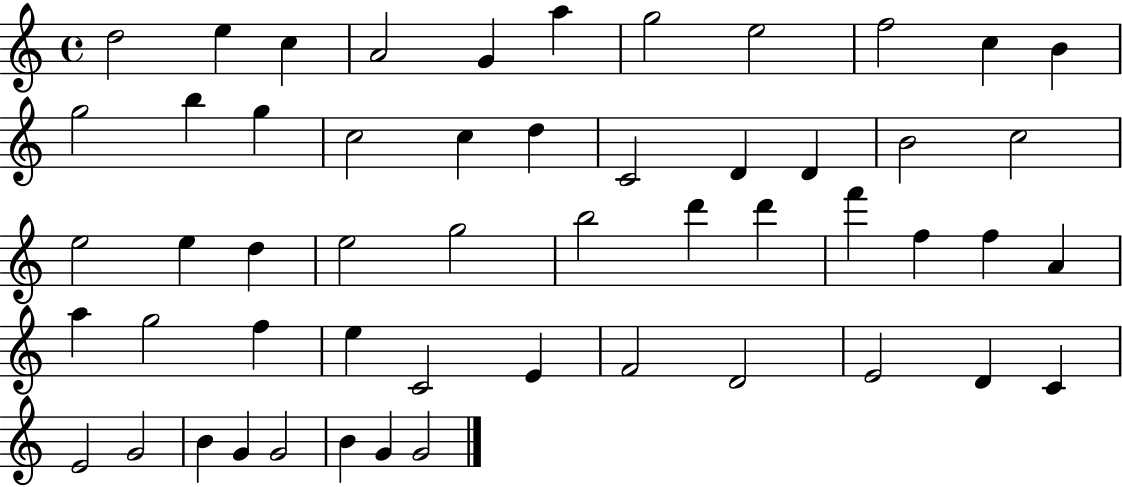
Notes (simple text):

D5/h E5/q C5/q A4/h G4/q A5/q G5/h E5/h F5/h C5/q B4/q G5/h B5/q G5/q C5/h C5/q D5/q C4/h D4/q D4/q B4/h C5/h E5/h E5/q D5/q E5/h G5/h B5/h D6/q D6/q F6/q F5/q F5/q A4/q A5/q G5/h F5/q E5/q C4/h E4/q F4/h D4/h E4/h D4/q C4/q E4/h G4/h B4/q G4/q G4/h B4/q G4/q G4/h